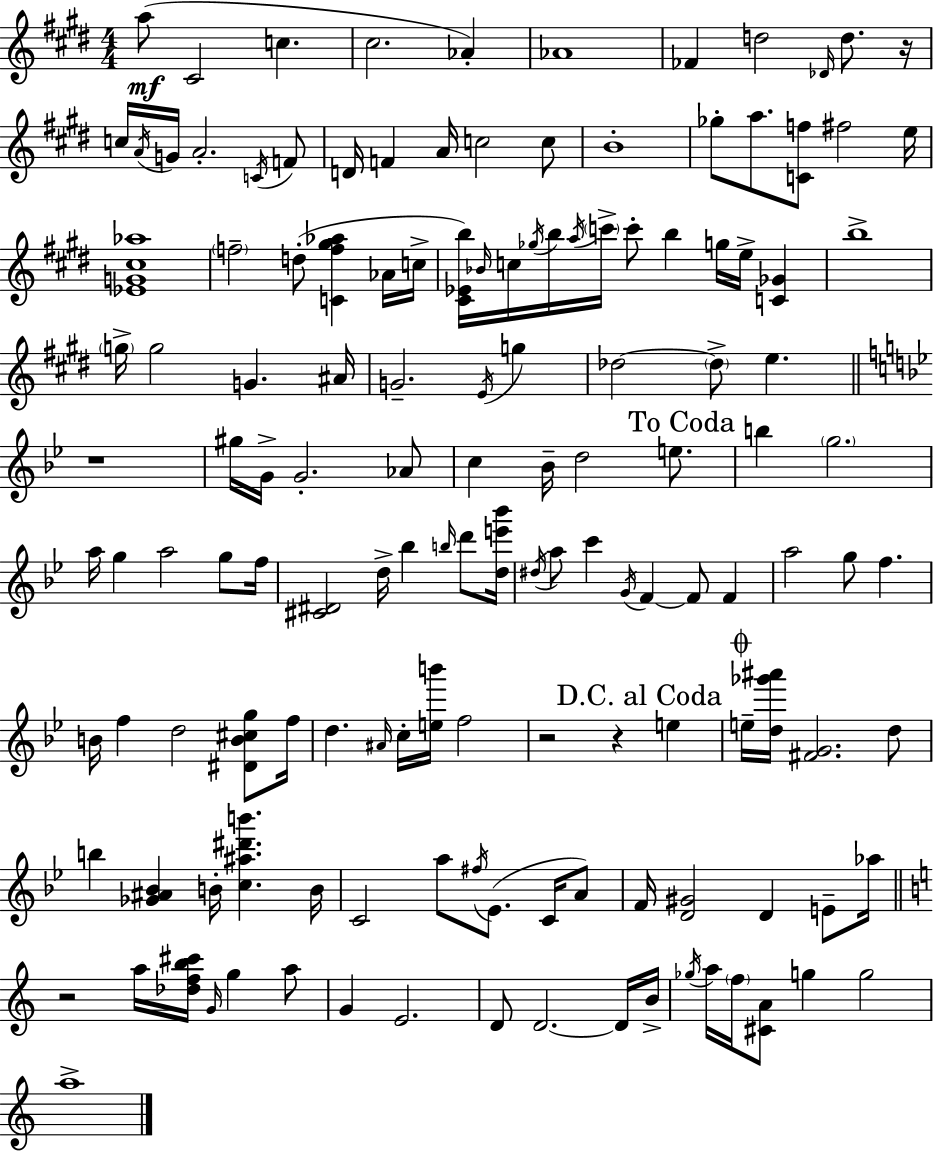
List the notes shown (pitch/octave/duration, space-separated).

A5/e C#4/h C5/q. C#5/h. Ab4/q Ab4/w Fb4/q D5/h {Db4/s} D5/e. R/s C5/s {A4/s} G4/s A4/h. {C4/s} F4/e D4/s F4/q A4/s C5/h C5/e B4/w Gb5/e A5/e. [C4,F5]/e F#5/h E5/s [Eb4,G4,C#5,Ab5]/w F5/h D5/e [C4,F5,G#5,Ab5]/q Ab4/s C5/s [C#4,Eb4,B5]/s {Bb4/s} C5/s {Gb5/s} B5/s {A5/s} C6/s C6/e B5/q G5/s E5/s [C4,Gb4]/q B5/w G5/s G5/h G4/q. A#4/s G4/h. {E4/s} G5/q Db5/h Db5/e E5/q. R/w G#5/s G4/s G4/h. Ab4/e C5/q Bb4/s D5/h E5/e. B5/q G5/h. A5/s G5/q A5/h G5/e F5/s [C#4,D#4]/h D5/s Bb5/q {B5/s} D6/e [D5,E6,Bb6]/s {D#5/s} A5/e C6/q {G4/s} F4/q F4/e F4/q A5/h G5/e F5/q. B4/s F5/q D5/h [D#4,B4,C#5,G5]/e F5/s D5/q. {A#4/s} C5/s [E5,B6]/s F5/h R/h R/q E5/q E5/s [D5,Gb6,A#6]/s [F#4,G4]/h. D5/e B5/q [Gb4,A#4,Bb4]/q B4/s [C5,A#5,D#6,B6]/q. B4/s C4/h A5/e {F#5/s} Eb4/e. C4/s A4/e F4/s [D4,G#4]/h D4/q E4/e Ab5/s R/h A5/s [Db5,F5,B5,C#6]/s {G4/s} G5/q A5/e G4/q E4/h. D4/e D4/h. D4/s B4/s {Gb5/s} A5/s F5/s [C#4,A4]/e G5/q G5/h A5/w